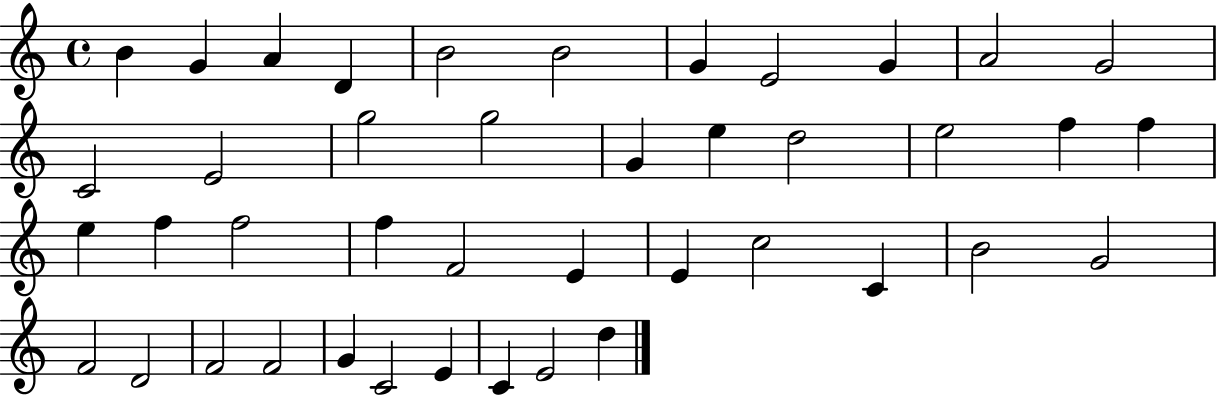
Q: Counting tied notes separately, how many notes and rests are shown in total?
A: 42